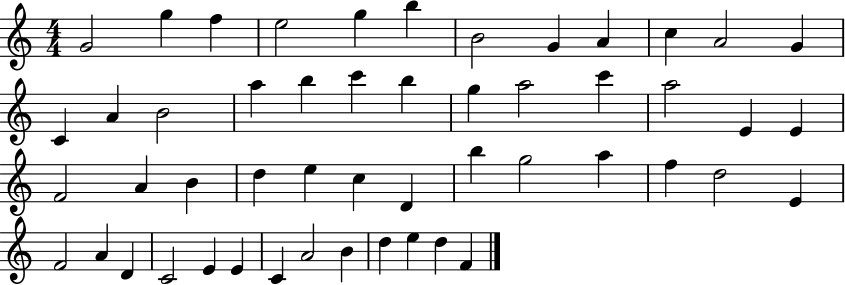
X:1
T:
M:4/4
L:1/8
K:C
G4 g2 f2 | e4 g2 b2 | B4 G2 A2 | c2 A4 G2 |
C2 A2 B4 | a2 b2 c'2 b2 | g2 a4 c'2 | a4 E2 E2 |
F4 A2 B2 | d2 e2 c2 D2 | b2 g4 a2 | f2 d4 E2 |
F4 A2 D2 | C4 E2 E2 | C2 A4 B2 | d2 e2 d2 F2 |]